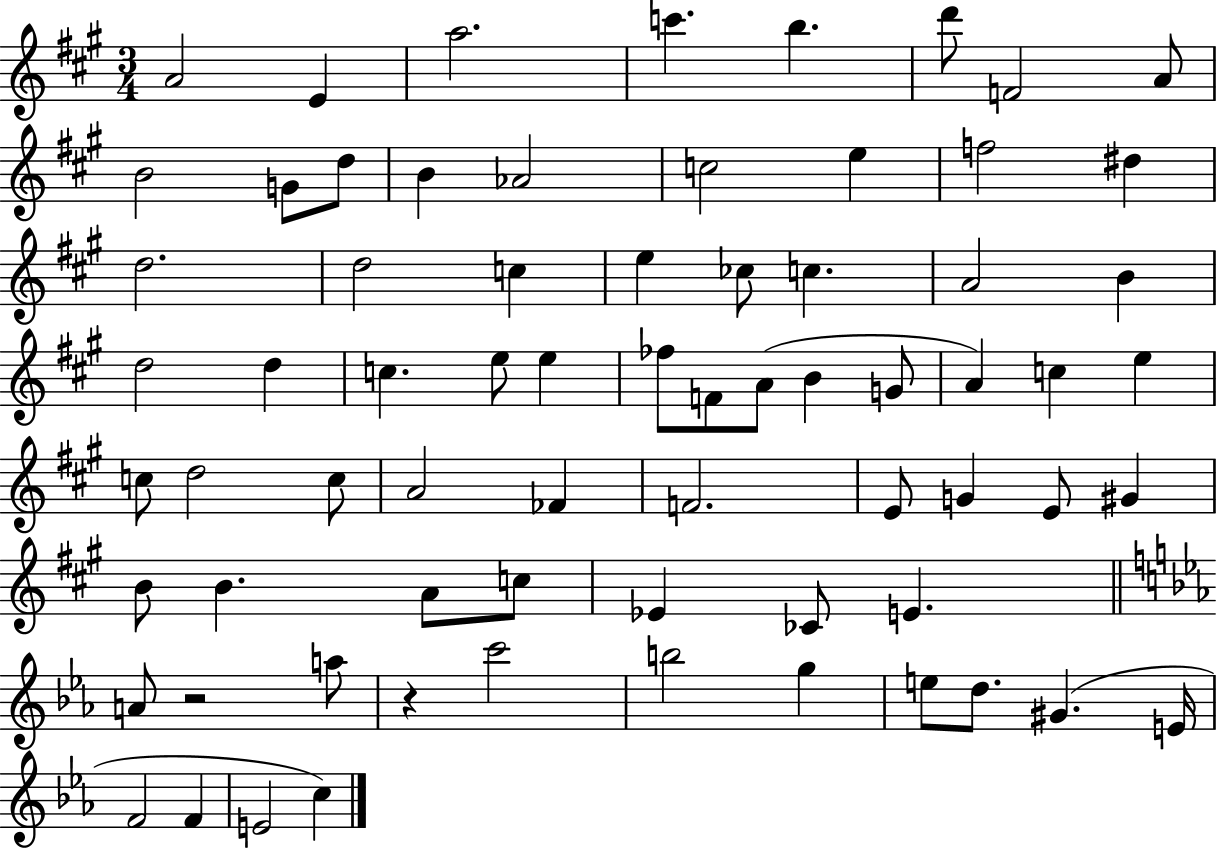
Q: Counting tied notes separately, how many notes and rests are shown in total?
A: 70